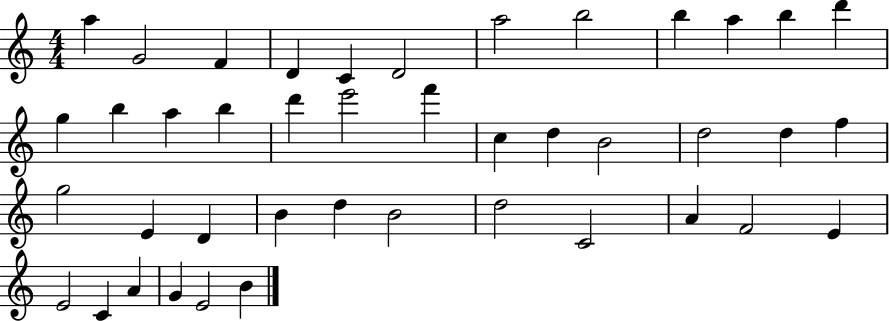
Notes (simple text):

A5/q G4/h F4/q D4/q C4/q D4/h A5/h B5/h B5/q A5/q B5/q D6/q G5/q B5/q A5/q B5/q D6/q E6/h F6/q C5/q D5/q B4/h D5/h D5/q F5/q G5/h E4/q D4/q B4/q D5/q B4/h D5/h C4/h A4/q F4/h E4/q E4/h C4/q A4/q G4/q E4/h B4/q